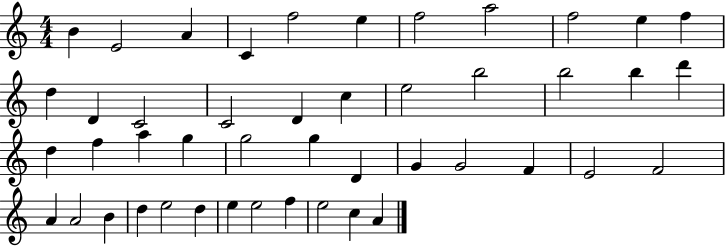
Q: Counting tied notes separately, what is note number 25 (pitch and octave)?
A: A5